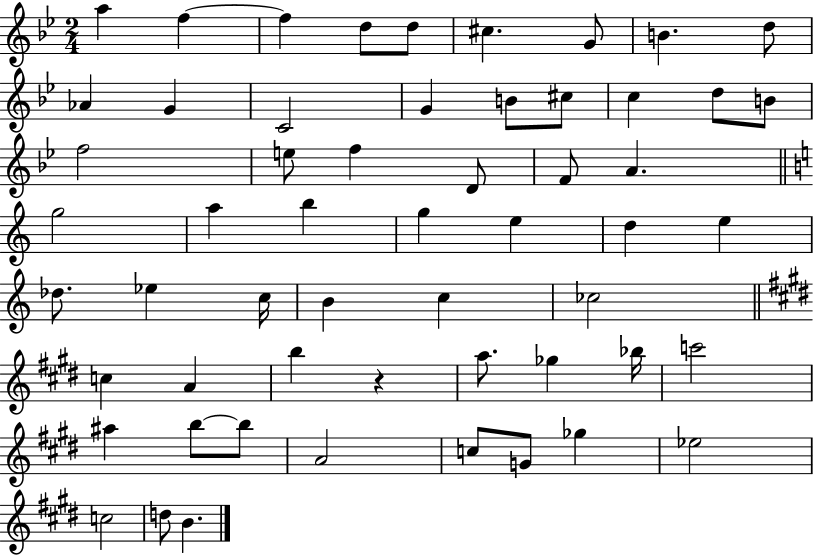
A5/q F5/q F5/q D5/e D5/e C#5/q. G4/e B4/q. D5/e Ab4/q G4/q C4/h G4/q B4/e C#5/e C5/q D5/e B4/e F5/h E5/e F5/q D4/e F4/e A4/q. G5/h A5/q B5/q G5/q E5/q D5/q E5/q Db5/e. Eb5/q C5/s B4/q C5/q Cb5/h C5/q A4/q B5/q R/q A5/e. Gb5/q Bb5/s C6/h A#5/q B5/e B5/e A4/h C5/e G4/e Gb5/q Eb5/h C5/h D5/e B4/q.